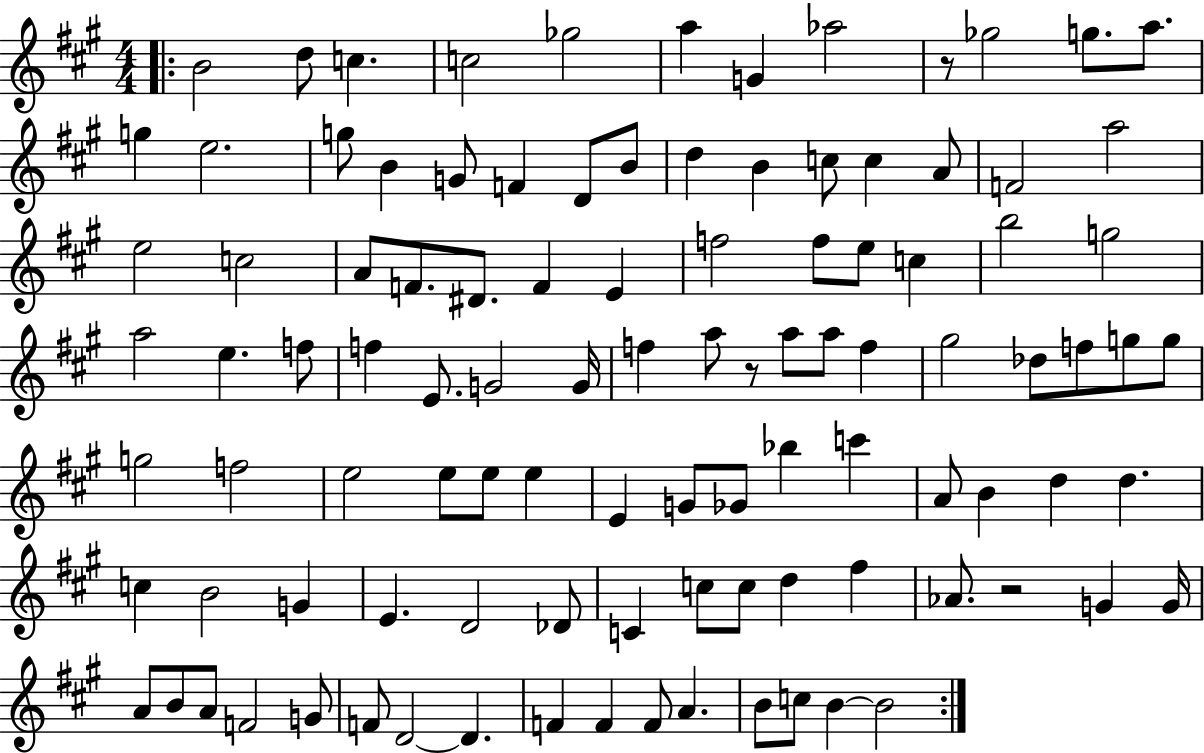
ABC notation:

X:1
T:
M:4/4
L:1/8
K:A
|: B4 d =c3 | =c4 _g4 | a2 =G2 _a4 | z _g4 =g3/2 a3/2 |
=g2 e6 | =g B2 =G =F2 D B | d2 B2 =c =c2 A | =F4 a4 |
e4 =c4 | A =F3/2 ^D3/2 =F2 E2 | =f4 =f e =c2 | b4 =g4 |
a4 e3 =f | =f2 E3/2 =G4 =G/2 | =f2 a z a a =f2 | g4 _d =f =g =g |
=g4 =f4 | e4 e e e2 | E2 =G _G _b2 =c'2 | A B2 d2 d3 |
=c2 B4 =G2 | E3 D4 _D | =C2 =c =c d2 f2 | _A3/2 z4 =G2 =G/2 |
A B A =F4 =G | =F D4- D3 | =F2 =F2 =F A3 | B =c B2- B4 :|